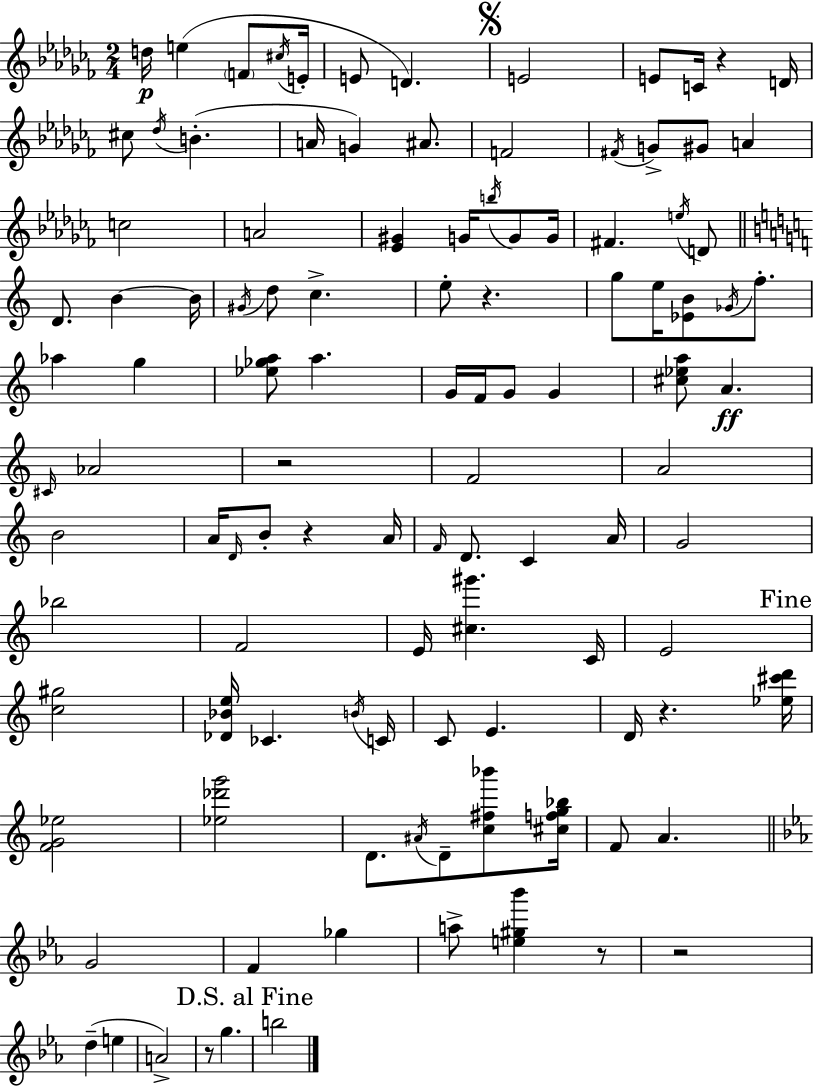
X:1
T:
M:2/4
L:1/8
K:Abm
!p!=d/2 (=e2 =F {/^c/2} .=E/2 | =E =D3) !segno!| =E4 | =E =C/2 z2 =D/2 |
^c {/d/2} (.=B3 | =A/2 =G2) ^A3/2 | =F4 | {/^F/2} !accent!=G ^G =A2 |
=c4 | =A4 | [E^G]2 =G/2 {/=b/2} =G =G/2 | ^F3 {/=e/2} =D ||
K:Am
D3/2 B2- B/2 | {/^G/2} d !accent!c3 | .e z3 | g e/2 [_EB] {/_G/2} .f3/2 |
_a2 g2 | [_e_ga] a3 | G/2 F/2 G G2 | [^c_ea] !ff!A3 |
{^C/2} _A4 | z4 | F4 | A4 |
B4 | A/2 {D/2} .B z2 A/2 | {F/2} D3/2 C2 A/2 | G4 |
_b4 | F4 | E/2 [^c^g']3 =C/2 | E4 "^Fine"|
[c^g]4 | [_D_Be]/2 _C3 {/=B/2} =C/2 | C E3 | D/2 z3 [_e^c'd']/2 |
[FG_e]4 | [_e_d'g']4 | D3/2 {/^A/2} !tenuto!D [c^f_b'] [^c=fg_b]/2 | F A3 ||
K:Cm
G4 | F2 _g2 | !accent!=a [=e^gb']2 z | z4 |
(!tenuto!d2 =e2 | !accent!=A4) | z g3 | =b4 "^D.S. al Fine"|]